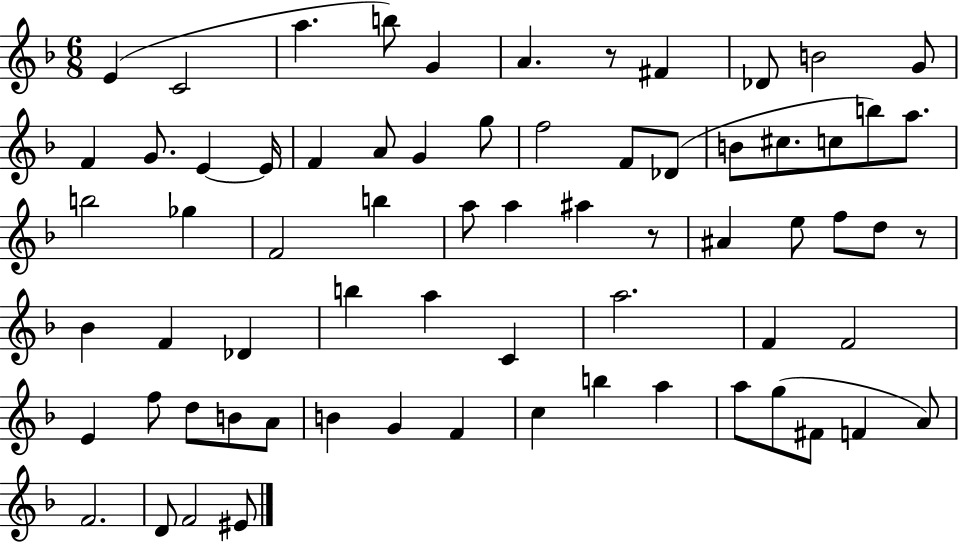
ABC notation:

X:1
T:
M:6/8
L:1/8
K:F
(E2 C4 | a3 =b) G2 | A3 z ^F2 | _D =B4 G |
F2 G3/2 E2- E/2 | F2 A G2 g | f4 F (_D | =B ^c3/2 =c =b) a3/2 |
=b4 _g2 | F4 =b2 | a a2 ^a2 z | ^A2 e f d z |
B2 F2 _D2 | =b2 a2 C2 | a6 | F2 F4 |
E2 f d =B A | =B2 G2 F2 | c2 =b2 a2 | a (g ^F =F2 A) |
F6 | D F4 ^E |]